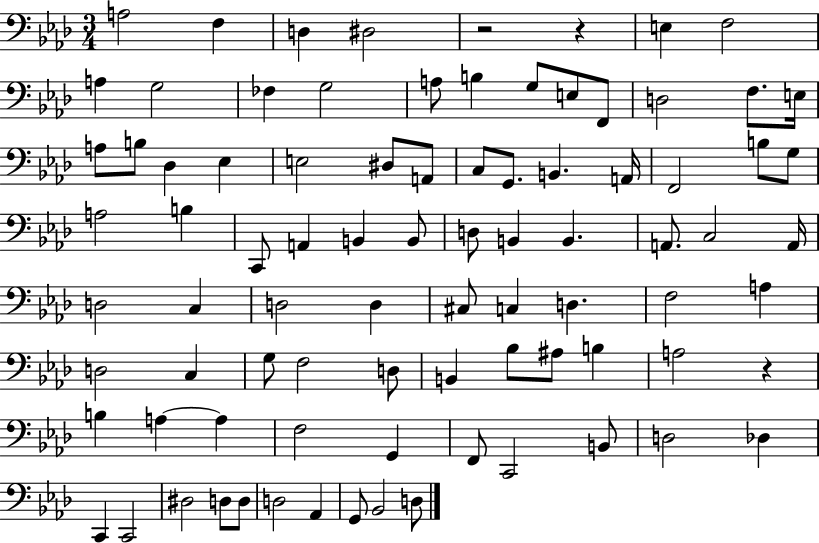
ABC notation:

X:1
T:
M:3/4
L:1/8
K:Ab clef=bass
=A,4 F,2 | =D,2 ^D,4 | z4 z2 | =E,2 F,4 |
=A,2 G,4 | _F,2 G,4 | =A, =B,2 G, =E, F,, | =D,4 F,3/2 =E,/2 |
=A, =B, D,2 E,2 | =E,4 ^D, =A,, | C, G,,3/2 =B,,3 =A,,/2 | F,,4 =B, G, |
=A,4 =B,2 | C,, =A,,2 =B,,2 =B,, | =D, =B,,2 =B,,3 | =A,,3/2 C,4 =A,,/2 |
=D,4 C,2 | =D,4 =D,2 | ^C, =C,2 =D,3 | F,4 =A,2 |
=D,4 C,2 | G, F,4 =D, | =B,,2 _B, ^A, =B,2 | =A,4 z2 |
=B,2 =A,2- =A,2 | F,4 G,,2 | F,, C,,4 =B,, | =D,4 _D,2 |
C,,2 C,,4 | ^D,4 =D, =D, | =D,4 A,,2 | G,, B,,4 =D, |]